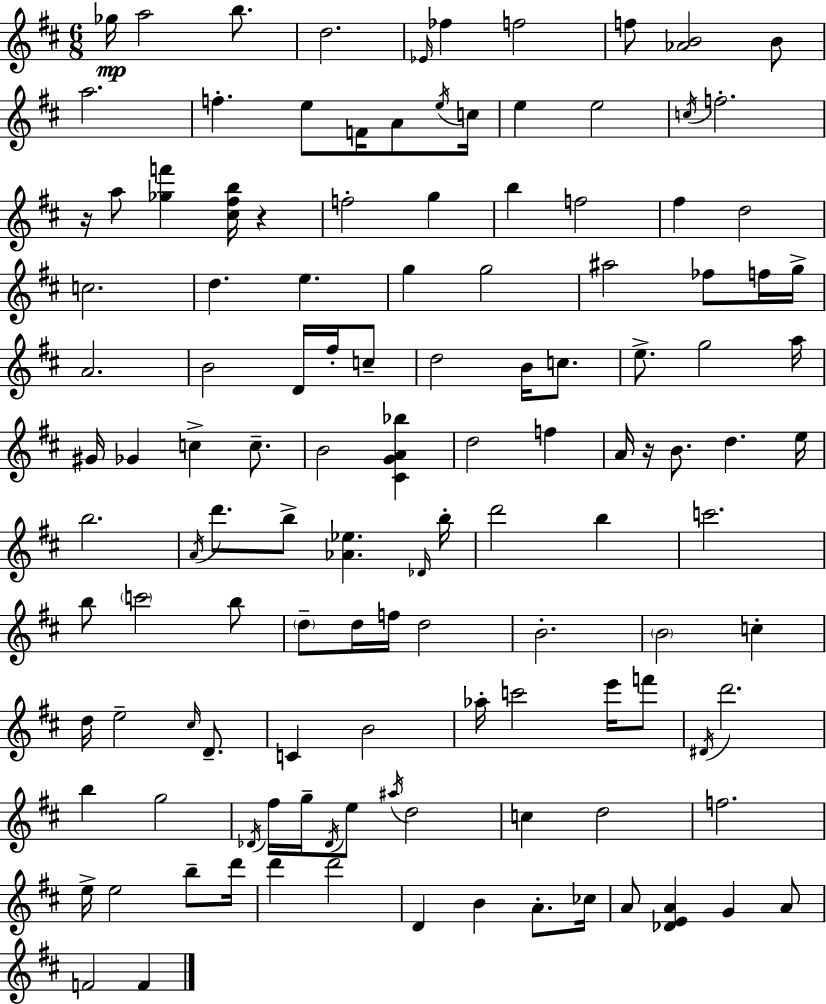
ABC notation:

X:1
T:
M:6/8
L:1/8
K:D
!mp!_g/2 a4 b3/2 | d6 | {_E/2} _f2 =f4 | =f [_AB]4 B |
a6 | .=f3 e =F/2 A {/e/2} =c/2 | e2 e4 | {/=c/2} .=f6 |
z/2 a [_g=f']2 [c^fb]/2 z2 | .=f4 g2 | b2 =f4 | f2 d4 |
=c6 | d3 e3 | g2 g4 | ^a4 _f =f/2 !accent!g/2 |
A6 | B4 D/2 .f/2 !tenuto!=c | d4 B/2 =c3/2 | !accent!e3/2 g4 a/2 |
^G/2 _G2 !accent!=c2 !tenuto!=c3/2 | B4 [CGA_b]2 | d4 =f2 | A/2 z/2 B3/2 d3 e/2 |
b6 | {/A/2} d'3/2 !accent!b [_A_e]3 {_D/2} .b/2 | d'4 b2 | =c'6 |
b =c'4 b | !tenuto!d d/2 =f/2 d4 | .B6 | B4 .=c2 |
d/2 !tenuto!e4 {c/2} !tenuto!D3/2 | =C2 B4 | ._a/2 =c'4 e'/2 =f' | {/^D/2} =d'6 |
b2 g4 | {/_D/2} f/2 !tenuto!g/2 {/_D/2} e {/^a/2} =d4 | =c2 d4 | =f6 |
!accent!e/2 e4 !tenuto!b d'/2 | d'2 d'4 | D2 B2 .A3/2 _c/2 | A [_DEA]2 G2 A |
=F4 =F2 |]